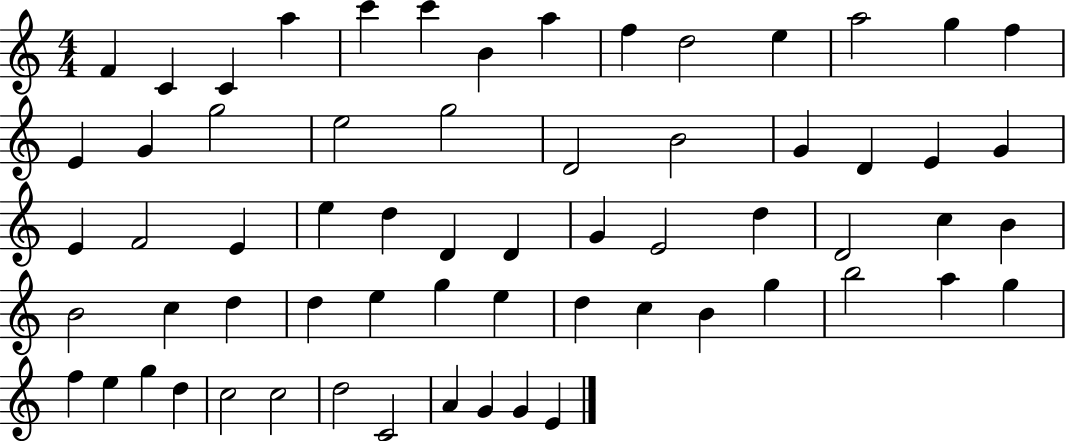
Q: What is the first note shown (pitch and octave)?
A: F4